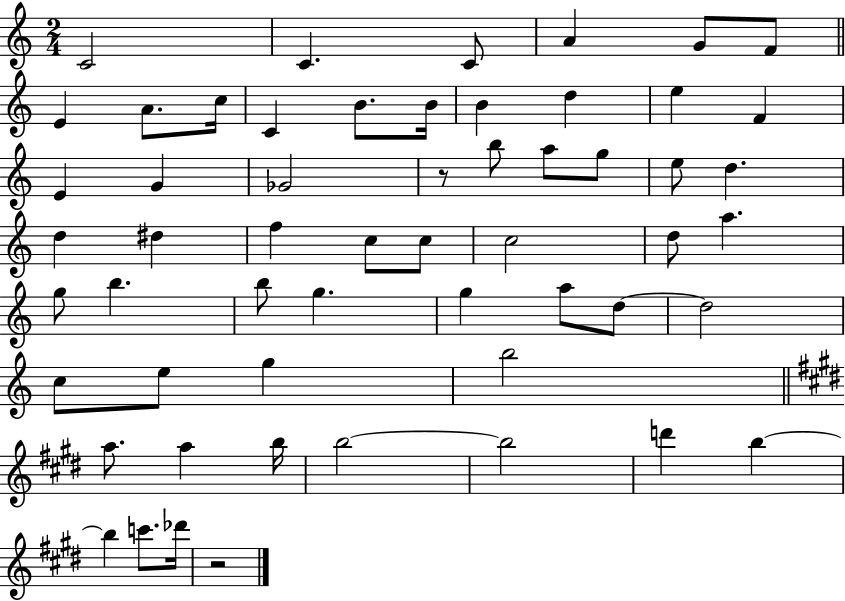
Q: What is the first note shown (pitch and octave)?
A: C4